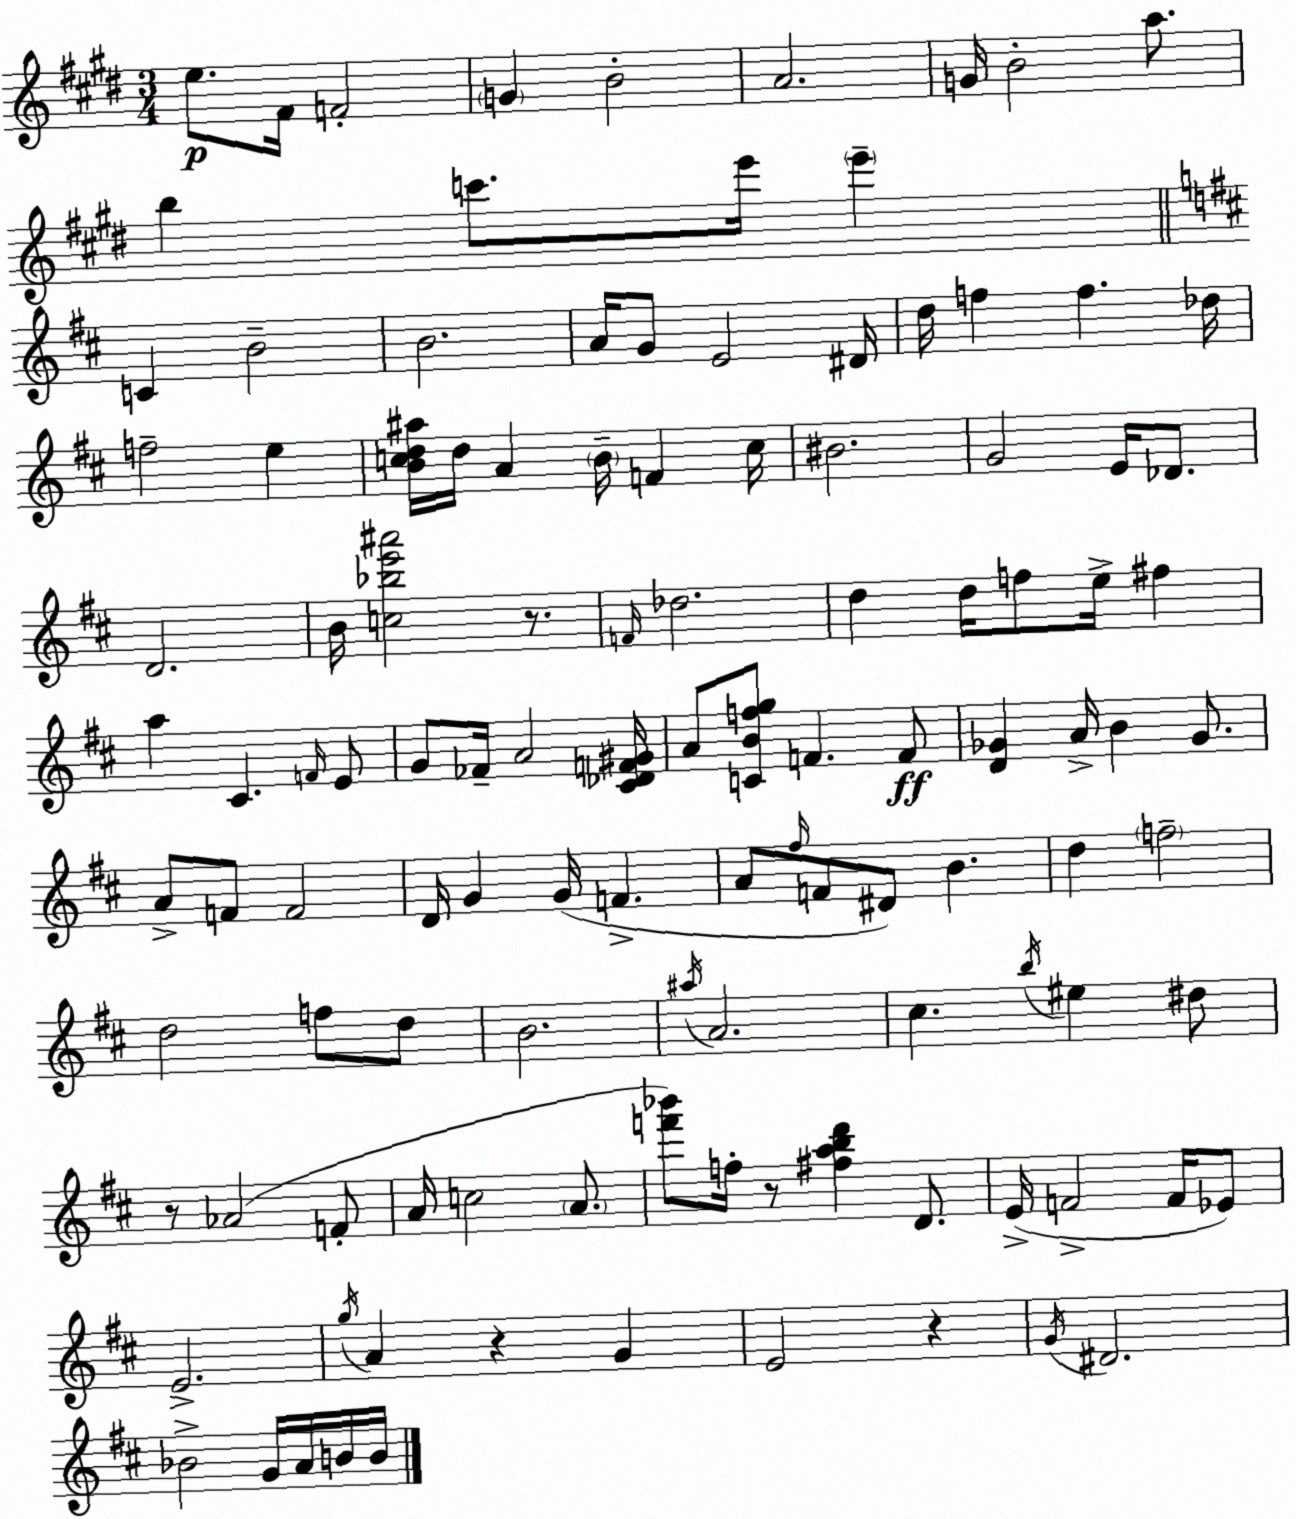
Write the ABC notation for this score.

X:1
T:
M:3/4
L:1/8
K:E
!p!e3/2 F/2 .=F4 | =G2 .B4 | A6 | =G/2 .B4 a3/2 |
b2 =c'3/2 e'/2 !tenuto!e'2 ||
K:Bm
=C2 !tenuto!B4 | B6 | A/2 G E4 ^D/2 | d/2 =f2 =f3 _d/2 |
!tenuto!=f4 e2 | [B=cd^a]/2 d/2 =A2 !tenuto!B/2 =F2 =c/2 | ^B6 | G4 E/2 _D3/2 |
D6 | B/2 [=c_be'^a']4 z3/2 | {=F/2} _d6 | d2 d/2 =f !accent!e/2 ^f2 |
a2 C3 {=F/2} E | G !tenuto!_F/2 A4 [C_D=F^G]/2 | A [=CB=fg] =F3 !ff!=F | [D_G]2 !accent!A/2 B2 _G3/2 |
!accent!A =F =F4 | D/2 G2 (G/2 !accent!=F3 | A {f/2} =F ^D) B3 | d2 !tenuto!=f4 |
d4 =f d | B6 | {/^a/2} =A6 | c3 {/b/2} ^e2 ^d |
z (_A4 .=F | A/2 =c4 A3/2 | [=f'_b']) .=f/2 z [^fa=bd']2 D3/2 | (!accent!E/2 !accent!=F4 =F/2 _E) |
!accent!E6 | {/g/2} A2 z2 G2 | E4 z2 | {/G/2} ^D6 |
!accent!_B4 G/2 A/2 =B/2 =B/2 |]